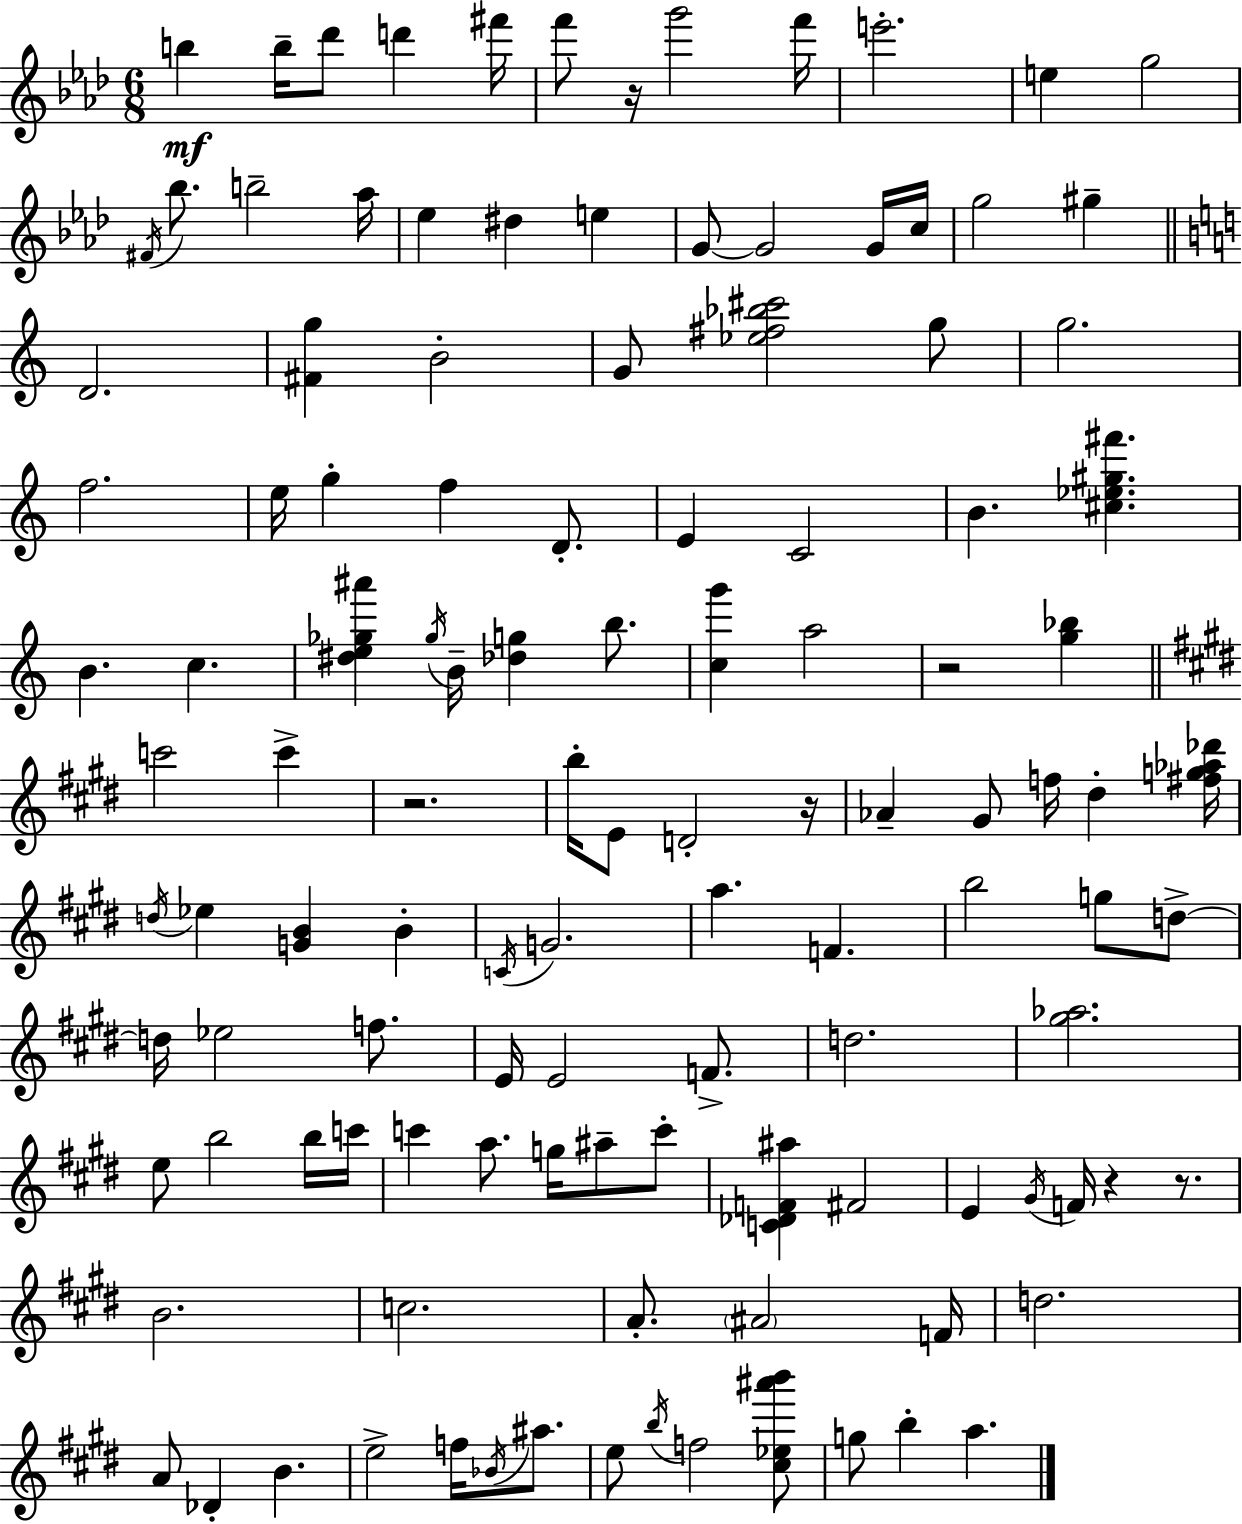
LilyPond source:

{
  \clef treble
  \numericTimeSignature
  \time 6/8
  \key aes \major
  b''4\mf b''16-- des'''8 d'''4 fis'''16 | f'''8 r16 g'''2 f'''16 | e'''2.-. | e''4 g''2 | \break \acciaccatura { fis'16 } bes''8. b''2-- aes''16 | ees''4 dis''4 e''4 | g'8~ g'2 g'16 c''16 | g''2 gis''4-- | \break \bar "||" \break \key a \minor d'2. | <fis' g''>4 b'2-. | g'8 <ees'' fis'' bes'' cis'''>2 g''8 | g''2. | \break f''2. | e''16 g''4-. f''4 d'8.-. | e'4 c'2 | b'4. <cis'' ees'' gis'' fis'''>4. | \break b'4. c''4. | <dis'' e'' ges'' ais'''>4 \acciaccatura { ges''16 } b'16-- <des'' g''>4 b''8. | <c'' g'''>4 a''2 | r2 <g'' bes''>4 | \break \bar "||" \break \key e \major c'''2 c'''4-> | r2. | b''16-. e'8 d'2-. r16 | aes'4-- gis'8 f''16 dis''4-. <fis'' g'' aes'' des'''>16 | \break \acciaccatura { d''16 } ees''4 <g' b'>4 b'4-. | \acciaccatura { c'16 } g'2. | a''4. f'4. | b''2 g''8 d''8->~ | \break d''16 ees''2 f''8. | e'16 e'2 f'8.-> | d''2. | <gis'' aes''>2. | \break e''8 b''2 b''16 c'''16 | c'''4 a''8. g''16 ais''8-- c'''8-. | <c' des' f' ais''>4 fis'2 | e'4 \acciaccatura { gis'16 } f'16 r4 r8. | \break b'2. | c''2. | a'8.-. \parenthesize ais'2 f'16 | d''2. | \break a'8 des'4-. b'4. | e''2-> f''16 \acciaccatura { bes'16 } ais''8. | e''8 \acciaccatura { b''16 } f''2 <cis'' ees'' ais''' b'''>8 | g''8 b''4-. a''4. | \break \bar "|."
}